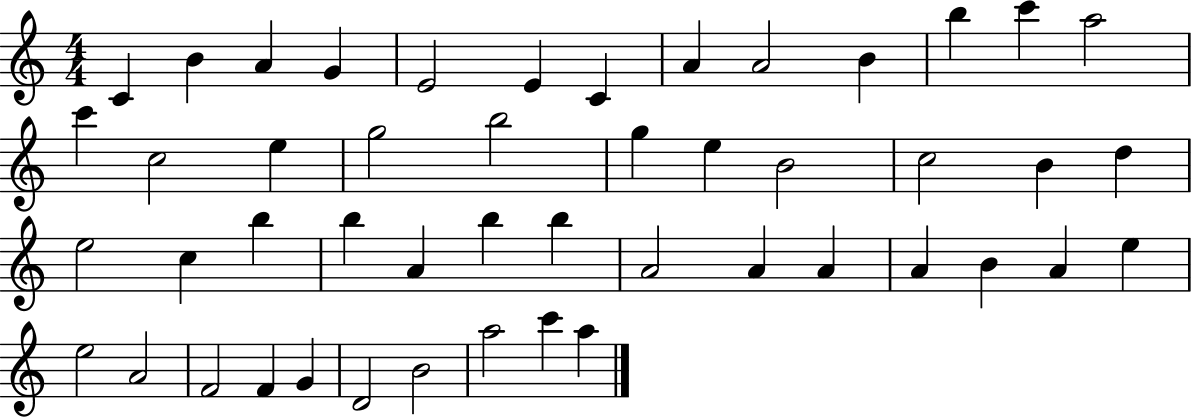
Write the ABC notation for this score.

X:1
T:
M:4/4
L:1/8
K:C
C2 B2 A2 G2 | E4 E2 C2 | A2 A4 B2 | b2 c'2 a4 |
c'2 c4 e2 | g4 b4 | g2 e2 B4 | c4 B2 d2 |
e4 c2 b2 | b2 A2 b2 b2 | A4 A2 A2 | A2 B2 A2 e2 |
e4 A4 | F4 F2 G2 | D4 B4 | a4 c'2 a2 |]